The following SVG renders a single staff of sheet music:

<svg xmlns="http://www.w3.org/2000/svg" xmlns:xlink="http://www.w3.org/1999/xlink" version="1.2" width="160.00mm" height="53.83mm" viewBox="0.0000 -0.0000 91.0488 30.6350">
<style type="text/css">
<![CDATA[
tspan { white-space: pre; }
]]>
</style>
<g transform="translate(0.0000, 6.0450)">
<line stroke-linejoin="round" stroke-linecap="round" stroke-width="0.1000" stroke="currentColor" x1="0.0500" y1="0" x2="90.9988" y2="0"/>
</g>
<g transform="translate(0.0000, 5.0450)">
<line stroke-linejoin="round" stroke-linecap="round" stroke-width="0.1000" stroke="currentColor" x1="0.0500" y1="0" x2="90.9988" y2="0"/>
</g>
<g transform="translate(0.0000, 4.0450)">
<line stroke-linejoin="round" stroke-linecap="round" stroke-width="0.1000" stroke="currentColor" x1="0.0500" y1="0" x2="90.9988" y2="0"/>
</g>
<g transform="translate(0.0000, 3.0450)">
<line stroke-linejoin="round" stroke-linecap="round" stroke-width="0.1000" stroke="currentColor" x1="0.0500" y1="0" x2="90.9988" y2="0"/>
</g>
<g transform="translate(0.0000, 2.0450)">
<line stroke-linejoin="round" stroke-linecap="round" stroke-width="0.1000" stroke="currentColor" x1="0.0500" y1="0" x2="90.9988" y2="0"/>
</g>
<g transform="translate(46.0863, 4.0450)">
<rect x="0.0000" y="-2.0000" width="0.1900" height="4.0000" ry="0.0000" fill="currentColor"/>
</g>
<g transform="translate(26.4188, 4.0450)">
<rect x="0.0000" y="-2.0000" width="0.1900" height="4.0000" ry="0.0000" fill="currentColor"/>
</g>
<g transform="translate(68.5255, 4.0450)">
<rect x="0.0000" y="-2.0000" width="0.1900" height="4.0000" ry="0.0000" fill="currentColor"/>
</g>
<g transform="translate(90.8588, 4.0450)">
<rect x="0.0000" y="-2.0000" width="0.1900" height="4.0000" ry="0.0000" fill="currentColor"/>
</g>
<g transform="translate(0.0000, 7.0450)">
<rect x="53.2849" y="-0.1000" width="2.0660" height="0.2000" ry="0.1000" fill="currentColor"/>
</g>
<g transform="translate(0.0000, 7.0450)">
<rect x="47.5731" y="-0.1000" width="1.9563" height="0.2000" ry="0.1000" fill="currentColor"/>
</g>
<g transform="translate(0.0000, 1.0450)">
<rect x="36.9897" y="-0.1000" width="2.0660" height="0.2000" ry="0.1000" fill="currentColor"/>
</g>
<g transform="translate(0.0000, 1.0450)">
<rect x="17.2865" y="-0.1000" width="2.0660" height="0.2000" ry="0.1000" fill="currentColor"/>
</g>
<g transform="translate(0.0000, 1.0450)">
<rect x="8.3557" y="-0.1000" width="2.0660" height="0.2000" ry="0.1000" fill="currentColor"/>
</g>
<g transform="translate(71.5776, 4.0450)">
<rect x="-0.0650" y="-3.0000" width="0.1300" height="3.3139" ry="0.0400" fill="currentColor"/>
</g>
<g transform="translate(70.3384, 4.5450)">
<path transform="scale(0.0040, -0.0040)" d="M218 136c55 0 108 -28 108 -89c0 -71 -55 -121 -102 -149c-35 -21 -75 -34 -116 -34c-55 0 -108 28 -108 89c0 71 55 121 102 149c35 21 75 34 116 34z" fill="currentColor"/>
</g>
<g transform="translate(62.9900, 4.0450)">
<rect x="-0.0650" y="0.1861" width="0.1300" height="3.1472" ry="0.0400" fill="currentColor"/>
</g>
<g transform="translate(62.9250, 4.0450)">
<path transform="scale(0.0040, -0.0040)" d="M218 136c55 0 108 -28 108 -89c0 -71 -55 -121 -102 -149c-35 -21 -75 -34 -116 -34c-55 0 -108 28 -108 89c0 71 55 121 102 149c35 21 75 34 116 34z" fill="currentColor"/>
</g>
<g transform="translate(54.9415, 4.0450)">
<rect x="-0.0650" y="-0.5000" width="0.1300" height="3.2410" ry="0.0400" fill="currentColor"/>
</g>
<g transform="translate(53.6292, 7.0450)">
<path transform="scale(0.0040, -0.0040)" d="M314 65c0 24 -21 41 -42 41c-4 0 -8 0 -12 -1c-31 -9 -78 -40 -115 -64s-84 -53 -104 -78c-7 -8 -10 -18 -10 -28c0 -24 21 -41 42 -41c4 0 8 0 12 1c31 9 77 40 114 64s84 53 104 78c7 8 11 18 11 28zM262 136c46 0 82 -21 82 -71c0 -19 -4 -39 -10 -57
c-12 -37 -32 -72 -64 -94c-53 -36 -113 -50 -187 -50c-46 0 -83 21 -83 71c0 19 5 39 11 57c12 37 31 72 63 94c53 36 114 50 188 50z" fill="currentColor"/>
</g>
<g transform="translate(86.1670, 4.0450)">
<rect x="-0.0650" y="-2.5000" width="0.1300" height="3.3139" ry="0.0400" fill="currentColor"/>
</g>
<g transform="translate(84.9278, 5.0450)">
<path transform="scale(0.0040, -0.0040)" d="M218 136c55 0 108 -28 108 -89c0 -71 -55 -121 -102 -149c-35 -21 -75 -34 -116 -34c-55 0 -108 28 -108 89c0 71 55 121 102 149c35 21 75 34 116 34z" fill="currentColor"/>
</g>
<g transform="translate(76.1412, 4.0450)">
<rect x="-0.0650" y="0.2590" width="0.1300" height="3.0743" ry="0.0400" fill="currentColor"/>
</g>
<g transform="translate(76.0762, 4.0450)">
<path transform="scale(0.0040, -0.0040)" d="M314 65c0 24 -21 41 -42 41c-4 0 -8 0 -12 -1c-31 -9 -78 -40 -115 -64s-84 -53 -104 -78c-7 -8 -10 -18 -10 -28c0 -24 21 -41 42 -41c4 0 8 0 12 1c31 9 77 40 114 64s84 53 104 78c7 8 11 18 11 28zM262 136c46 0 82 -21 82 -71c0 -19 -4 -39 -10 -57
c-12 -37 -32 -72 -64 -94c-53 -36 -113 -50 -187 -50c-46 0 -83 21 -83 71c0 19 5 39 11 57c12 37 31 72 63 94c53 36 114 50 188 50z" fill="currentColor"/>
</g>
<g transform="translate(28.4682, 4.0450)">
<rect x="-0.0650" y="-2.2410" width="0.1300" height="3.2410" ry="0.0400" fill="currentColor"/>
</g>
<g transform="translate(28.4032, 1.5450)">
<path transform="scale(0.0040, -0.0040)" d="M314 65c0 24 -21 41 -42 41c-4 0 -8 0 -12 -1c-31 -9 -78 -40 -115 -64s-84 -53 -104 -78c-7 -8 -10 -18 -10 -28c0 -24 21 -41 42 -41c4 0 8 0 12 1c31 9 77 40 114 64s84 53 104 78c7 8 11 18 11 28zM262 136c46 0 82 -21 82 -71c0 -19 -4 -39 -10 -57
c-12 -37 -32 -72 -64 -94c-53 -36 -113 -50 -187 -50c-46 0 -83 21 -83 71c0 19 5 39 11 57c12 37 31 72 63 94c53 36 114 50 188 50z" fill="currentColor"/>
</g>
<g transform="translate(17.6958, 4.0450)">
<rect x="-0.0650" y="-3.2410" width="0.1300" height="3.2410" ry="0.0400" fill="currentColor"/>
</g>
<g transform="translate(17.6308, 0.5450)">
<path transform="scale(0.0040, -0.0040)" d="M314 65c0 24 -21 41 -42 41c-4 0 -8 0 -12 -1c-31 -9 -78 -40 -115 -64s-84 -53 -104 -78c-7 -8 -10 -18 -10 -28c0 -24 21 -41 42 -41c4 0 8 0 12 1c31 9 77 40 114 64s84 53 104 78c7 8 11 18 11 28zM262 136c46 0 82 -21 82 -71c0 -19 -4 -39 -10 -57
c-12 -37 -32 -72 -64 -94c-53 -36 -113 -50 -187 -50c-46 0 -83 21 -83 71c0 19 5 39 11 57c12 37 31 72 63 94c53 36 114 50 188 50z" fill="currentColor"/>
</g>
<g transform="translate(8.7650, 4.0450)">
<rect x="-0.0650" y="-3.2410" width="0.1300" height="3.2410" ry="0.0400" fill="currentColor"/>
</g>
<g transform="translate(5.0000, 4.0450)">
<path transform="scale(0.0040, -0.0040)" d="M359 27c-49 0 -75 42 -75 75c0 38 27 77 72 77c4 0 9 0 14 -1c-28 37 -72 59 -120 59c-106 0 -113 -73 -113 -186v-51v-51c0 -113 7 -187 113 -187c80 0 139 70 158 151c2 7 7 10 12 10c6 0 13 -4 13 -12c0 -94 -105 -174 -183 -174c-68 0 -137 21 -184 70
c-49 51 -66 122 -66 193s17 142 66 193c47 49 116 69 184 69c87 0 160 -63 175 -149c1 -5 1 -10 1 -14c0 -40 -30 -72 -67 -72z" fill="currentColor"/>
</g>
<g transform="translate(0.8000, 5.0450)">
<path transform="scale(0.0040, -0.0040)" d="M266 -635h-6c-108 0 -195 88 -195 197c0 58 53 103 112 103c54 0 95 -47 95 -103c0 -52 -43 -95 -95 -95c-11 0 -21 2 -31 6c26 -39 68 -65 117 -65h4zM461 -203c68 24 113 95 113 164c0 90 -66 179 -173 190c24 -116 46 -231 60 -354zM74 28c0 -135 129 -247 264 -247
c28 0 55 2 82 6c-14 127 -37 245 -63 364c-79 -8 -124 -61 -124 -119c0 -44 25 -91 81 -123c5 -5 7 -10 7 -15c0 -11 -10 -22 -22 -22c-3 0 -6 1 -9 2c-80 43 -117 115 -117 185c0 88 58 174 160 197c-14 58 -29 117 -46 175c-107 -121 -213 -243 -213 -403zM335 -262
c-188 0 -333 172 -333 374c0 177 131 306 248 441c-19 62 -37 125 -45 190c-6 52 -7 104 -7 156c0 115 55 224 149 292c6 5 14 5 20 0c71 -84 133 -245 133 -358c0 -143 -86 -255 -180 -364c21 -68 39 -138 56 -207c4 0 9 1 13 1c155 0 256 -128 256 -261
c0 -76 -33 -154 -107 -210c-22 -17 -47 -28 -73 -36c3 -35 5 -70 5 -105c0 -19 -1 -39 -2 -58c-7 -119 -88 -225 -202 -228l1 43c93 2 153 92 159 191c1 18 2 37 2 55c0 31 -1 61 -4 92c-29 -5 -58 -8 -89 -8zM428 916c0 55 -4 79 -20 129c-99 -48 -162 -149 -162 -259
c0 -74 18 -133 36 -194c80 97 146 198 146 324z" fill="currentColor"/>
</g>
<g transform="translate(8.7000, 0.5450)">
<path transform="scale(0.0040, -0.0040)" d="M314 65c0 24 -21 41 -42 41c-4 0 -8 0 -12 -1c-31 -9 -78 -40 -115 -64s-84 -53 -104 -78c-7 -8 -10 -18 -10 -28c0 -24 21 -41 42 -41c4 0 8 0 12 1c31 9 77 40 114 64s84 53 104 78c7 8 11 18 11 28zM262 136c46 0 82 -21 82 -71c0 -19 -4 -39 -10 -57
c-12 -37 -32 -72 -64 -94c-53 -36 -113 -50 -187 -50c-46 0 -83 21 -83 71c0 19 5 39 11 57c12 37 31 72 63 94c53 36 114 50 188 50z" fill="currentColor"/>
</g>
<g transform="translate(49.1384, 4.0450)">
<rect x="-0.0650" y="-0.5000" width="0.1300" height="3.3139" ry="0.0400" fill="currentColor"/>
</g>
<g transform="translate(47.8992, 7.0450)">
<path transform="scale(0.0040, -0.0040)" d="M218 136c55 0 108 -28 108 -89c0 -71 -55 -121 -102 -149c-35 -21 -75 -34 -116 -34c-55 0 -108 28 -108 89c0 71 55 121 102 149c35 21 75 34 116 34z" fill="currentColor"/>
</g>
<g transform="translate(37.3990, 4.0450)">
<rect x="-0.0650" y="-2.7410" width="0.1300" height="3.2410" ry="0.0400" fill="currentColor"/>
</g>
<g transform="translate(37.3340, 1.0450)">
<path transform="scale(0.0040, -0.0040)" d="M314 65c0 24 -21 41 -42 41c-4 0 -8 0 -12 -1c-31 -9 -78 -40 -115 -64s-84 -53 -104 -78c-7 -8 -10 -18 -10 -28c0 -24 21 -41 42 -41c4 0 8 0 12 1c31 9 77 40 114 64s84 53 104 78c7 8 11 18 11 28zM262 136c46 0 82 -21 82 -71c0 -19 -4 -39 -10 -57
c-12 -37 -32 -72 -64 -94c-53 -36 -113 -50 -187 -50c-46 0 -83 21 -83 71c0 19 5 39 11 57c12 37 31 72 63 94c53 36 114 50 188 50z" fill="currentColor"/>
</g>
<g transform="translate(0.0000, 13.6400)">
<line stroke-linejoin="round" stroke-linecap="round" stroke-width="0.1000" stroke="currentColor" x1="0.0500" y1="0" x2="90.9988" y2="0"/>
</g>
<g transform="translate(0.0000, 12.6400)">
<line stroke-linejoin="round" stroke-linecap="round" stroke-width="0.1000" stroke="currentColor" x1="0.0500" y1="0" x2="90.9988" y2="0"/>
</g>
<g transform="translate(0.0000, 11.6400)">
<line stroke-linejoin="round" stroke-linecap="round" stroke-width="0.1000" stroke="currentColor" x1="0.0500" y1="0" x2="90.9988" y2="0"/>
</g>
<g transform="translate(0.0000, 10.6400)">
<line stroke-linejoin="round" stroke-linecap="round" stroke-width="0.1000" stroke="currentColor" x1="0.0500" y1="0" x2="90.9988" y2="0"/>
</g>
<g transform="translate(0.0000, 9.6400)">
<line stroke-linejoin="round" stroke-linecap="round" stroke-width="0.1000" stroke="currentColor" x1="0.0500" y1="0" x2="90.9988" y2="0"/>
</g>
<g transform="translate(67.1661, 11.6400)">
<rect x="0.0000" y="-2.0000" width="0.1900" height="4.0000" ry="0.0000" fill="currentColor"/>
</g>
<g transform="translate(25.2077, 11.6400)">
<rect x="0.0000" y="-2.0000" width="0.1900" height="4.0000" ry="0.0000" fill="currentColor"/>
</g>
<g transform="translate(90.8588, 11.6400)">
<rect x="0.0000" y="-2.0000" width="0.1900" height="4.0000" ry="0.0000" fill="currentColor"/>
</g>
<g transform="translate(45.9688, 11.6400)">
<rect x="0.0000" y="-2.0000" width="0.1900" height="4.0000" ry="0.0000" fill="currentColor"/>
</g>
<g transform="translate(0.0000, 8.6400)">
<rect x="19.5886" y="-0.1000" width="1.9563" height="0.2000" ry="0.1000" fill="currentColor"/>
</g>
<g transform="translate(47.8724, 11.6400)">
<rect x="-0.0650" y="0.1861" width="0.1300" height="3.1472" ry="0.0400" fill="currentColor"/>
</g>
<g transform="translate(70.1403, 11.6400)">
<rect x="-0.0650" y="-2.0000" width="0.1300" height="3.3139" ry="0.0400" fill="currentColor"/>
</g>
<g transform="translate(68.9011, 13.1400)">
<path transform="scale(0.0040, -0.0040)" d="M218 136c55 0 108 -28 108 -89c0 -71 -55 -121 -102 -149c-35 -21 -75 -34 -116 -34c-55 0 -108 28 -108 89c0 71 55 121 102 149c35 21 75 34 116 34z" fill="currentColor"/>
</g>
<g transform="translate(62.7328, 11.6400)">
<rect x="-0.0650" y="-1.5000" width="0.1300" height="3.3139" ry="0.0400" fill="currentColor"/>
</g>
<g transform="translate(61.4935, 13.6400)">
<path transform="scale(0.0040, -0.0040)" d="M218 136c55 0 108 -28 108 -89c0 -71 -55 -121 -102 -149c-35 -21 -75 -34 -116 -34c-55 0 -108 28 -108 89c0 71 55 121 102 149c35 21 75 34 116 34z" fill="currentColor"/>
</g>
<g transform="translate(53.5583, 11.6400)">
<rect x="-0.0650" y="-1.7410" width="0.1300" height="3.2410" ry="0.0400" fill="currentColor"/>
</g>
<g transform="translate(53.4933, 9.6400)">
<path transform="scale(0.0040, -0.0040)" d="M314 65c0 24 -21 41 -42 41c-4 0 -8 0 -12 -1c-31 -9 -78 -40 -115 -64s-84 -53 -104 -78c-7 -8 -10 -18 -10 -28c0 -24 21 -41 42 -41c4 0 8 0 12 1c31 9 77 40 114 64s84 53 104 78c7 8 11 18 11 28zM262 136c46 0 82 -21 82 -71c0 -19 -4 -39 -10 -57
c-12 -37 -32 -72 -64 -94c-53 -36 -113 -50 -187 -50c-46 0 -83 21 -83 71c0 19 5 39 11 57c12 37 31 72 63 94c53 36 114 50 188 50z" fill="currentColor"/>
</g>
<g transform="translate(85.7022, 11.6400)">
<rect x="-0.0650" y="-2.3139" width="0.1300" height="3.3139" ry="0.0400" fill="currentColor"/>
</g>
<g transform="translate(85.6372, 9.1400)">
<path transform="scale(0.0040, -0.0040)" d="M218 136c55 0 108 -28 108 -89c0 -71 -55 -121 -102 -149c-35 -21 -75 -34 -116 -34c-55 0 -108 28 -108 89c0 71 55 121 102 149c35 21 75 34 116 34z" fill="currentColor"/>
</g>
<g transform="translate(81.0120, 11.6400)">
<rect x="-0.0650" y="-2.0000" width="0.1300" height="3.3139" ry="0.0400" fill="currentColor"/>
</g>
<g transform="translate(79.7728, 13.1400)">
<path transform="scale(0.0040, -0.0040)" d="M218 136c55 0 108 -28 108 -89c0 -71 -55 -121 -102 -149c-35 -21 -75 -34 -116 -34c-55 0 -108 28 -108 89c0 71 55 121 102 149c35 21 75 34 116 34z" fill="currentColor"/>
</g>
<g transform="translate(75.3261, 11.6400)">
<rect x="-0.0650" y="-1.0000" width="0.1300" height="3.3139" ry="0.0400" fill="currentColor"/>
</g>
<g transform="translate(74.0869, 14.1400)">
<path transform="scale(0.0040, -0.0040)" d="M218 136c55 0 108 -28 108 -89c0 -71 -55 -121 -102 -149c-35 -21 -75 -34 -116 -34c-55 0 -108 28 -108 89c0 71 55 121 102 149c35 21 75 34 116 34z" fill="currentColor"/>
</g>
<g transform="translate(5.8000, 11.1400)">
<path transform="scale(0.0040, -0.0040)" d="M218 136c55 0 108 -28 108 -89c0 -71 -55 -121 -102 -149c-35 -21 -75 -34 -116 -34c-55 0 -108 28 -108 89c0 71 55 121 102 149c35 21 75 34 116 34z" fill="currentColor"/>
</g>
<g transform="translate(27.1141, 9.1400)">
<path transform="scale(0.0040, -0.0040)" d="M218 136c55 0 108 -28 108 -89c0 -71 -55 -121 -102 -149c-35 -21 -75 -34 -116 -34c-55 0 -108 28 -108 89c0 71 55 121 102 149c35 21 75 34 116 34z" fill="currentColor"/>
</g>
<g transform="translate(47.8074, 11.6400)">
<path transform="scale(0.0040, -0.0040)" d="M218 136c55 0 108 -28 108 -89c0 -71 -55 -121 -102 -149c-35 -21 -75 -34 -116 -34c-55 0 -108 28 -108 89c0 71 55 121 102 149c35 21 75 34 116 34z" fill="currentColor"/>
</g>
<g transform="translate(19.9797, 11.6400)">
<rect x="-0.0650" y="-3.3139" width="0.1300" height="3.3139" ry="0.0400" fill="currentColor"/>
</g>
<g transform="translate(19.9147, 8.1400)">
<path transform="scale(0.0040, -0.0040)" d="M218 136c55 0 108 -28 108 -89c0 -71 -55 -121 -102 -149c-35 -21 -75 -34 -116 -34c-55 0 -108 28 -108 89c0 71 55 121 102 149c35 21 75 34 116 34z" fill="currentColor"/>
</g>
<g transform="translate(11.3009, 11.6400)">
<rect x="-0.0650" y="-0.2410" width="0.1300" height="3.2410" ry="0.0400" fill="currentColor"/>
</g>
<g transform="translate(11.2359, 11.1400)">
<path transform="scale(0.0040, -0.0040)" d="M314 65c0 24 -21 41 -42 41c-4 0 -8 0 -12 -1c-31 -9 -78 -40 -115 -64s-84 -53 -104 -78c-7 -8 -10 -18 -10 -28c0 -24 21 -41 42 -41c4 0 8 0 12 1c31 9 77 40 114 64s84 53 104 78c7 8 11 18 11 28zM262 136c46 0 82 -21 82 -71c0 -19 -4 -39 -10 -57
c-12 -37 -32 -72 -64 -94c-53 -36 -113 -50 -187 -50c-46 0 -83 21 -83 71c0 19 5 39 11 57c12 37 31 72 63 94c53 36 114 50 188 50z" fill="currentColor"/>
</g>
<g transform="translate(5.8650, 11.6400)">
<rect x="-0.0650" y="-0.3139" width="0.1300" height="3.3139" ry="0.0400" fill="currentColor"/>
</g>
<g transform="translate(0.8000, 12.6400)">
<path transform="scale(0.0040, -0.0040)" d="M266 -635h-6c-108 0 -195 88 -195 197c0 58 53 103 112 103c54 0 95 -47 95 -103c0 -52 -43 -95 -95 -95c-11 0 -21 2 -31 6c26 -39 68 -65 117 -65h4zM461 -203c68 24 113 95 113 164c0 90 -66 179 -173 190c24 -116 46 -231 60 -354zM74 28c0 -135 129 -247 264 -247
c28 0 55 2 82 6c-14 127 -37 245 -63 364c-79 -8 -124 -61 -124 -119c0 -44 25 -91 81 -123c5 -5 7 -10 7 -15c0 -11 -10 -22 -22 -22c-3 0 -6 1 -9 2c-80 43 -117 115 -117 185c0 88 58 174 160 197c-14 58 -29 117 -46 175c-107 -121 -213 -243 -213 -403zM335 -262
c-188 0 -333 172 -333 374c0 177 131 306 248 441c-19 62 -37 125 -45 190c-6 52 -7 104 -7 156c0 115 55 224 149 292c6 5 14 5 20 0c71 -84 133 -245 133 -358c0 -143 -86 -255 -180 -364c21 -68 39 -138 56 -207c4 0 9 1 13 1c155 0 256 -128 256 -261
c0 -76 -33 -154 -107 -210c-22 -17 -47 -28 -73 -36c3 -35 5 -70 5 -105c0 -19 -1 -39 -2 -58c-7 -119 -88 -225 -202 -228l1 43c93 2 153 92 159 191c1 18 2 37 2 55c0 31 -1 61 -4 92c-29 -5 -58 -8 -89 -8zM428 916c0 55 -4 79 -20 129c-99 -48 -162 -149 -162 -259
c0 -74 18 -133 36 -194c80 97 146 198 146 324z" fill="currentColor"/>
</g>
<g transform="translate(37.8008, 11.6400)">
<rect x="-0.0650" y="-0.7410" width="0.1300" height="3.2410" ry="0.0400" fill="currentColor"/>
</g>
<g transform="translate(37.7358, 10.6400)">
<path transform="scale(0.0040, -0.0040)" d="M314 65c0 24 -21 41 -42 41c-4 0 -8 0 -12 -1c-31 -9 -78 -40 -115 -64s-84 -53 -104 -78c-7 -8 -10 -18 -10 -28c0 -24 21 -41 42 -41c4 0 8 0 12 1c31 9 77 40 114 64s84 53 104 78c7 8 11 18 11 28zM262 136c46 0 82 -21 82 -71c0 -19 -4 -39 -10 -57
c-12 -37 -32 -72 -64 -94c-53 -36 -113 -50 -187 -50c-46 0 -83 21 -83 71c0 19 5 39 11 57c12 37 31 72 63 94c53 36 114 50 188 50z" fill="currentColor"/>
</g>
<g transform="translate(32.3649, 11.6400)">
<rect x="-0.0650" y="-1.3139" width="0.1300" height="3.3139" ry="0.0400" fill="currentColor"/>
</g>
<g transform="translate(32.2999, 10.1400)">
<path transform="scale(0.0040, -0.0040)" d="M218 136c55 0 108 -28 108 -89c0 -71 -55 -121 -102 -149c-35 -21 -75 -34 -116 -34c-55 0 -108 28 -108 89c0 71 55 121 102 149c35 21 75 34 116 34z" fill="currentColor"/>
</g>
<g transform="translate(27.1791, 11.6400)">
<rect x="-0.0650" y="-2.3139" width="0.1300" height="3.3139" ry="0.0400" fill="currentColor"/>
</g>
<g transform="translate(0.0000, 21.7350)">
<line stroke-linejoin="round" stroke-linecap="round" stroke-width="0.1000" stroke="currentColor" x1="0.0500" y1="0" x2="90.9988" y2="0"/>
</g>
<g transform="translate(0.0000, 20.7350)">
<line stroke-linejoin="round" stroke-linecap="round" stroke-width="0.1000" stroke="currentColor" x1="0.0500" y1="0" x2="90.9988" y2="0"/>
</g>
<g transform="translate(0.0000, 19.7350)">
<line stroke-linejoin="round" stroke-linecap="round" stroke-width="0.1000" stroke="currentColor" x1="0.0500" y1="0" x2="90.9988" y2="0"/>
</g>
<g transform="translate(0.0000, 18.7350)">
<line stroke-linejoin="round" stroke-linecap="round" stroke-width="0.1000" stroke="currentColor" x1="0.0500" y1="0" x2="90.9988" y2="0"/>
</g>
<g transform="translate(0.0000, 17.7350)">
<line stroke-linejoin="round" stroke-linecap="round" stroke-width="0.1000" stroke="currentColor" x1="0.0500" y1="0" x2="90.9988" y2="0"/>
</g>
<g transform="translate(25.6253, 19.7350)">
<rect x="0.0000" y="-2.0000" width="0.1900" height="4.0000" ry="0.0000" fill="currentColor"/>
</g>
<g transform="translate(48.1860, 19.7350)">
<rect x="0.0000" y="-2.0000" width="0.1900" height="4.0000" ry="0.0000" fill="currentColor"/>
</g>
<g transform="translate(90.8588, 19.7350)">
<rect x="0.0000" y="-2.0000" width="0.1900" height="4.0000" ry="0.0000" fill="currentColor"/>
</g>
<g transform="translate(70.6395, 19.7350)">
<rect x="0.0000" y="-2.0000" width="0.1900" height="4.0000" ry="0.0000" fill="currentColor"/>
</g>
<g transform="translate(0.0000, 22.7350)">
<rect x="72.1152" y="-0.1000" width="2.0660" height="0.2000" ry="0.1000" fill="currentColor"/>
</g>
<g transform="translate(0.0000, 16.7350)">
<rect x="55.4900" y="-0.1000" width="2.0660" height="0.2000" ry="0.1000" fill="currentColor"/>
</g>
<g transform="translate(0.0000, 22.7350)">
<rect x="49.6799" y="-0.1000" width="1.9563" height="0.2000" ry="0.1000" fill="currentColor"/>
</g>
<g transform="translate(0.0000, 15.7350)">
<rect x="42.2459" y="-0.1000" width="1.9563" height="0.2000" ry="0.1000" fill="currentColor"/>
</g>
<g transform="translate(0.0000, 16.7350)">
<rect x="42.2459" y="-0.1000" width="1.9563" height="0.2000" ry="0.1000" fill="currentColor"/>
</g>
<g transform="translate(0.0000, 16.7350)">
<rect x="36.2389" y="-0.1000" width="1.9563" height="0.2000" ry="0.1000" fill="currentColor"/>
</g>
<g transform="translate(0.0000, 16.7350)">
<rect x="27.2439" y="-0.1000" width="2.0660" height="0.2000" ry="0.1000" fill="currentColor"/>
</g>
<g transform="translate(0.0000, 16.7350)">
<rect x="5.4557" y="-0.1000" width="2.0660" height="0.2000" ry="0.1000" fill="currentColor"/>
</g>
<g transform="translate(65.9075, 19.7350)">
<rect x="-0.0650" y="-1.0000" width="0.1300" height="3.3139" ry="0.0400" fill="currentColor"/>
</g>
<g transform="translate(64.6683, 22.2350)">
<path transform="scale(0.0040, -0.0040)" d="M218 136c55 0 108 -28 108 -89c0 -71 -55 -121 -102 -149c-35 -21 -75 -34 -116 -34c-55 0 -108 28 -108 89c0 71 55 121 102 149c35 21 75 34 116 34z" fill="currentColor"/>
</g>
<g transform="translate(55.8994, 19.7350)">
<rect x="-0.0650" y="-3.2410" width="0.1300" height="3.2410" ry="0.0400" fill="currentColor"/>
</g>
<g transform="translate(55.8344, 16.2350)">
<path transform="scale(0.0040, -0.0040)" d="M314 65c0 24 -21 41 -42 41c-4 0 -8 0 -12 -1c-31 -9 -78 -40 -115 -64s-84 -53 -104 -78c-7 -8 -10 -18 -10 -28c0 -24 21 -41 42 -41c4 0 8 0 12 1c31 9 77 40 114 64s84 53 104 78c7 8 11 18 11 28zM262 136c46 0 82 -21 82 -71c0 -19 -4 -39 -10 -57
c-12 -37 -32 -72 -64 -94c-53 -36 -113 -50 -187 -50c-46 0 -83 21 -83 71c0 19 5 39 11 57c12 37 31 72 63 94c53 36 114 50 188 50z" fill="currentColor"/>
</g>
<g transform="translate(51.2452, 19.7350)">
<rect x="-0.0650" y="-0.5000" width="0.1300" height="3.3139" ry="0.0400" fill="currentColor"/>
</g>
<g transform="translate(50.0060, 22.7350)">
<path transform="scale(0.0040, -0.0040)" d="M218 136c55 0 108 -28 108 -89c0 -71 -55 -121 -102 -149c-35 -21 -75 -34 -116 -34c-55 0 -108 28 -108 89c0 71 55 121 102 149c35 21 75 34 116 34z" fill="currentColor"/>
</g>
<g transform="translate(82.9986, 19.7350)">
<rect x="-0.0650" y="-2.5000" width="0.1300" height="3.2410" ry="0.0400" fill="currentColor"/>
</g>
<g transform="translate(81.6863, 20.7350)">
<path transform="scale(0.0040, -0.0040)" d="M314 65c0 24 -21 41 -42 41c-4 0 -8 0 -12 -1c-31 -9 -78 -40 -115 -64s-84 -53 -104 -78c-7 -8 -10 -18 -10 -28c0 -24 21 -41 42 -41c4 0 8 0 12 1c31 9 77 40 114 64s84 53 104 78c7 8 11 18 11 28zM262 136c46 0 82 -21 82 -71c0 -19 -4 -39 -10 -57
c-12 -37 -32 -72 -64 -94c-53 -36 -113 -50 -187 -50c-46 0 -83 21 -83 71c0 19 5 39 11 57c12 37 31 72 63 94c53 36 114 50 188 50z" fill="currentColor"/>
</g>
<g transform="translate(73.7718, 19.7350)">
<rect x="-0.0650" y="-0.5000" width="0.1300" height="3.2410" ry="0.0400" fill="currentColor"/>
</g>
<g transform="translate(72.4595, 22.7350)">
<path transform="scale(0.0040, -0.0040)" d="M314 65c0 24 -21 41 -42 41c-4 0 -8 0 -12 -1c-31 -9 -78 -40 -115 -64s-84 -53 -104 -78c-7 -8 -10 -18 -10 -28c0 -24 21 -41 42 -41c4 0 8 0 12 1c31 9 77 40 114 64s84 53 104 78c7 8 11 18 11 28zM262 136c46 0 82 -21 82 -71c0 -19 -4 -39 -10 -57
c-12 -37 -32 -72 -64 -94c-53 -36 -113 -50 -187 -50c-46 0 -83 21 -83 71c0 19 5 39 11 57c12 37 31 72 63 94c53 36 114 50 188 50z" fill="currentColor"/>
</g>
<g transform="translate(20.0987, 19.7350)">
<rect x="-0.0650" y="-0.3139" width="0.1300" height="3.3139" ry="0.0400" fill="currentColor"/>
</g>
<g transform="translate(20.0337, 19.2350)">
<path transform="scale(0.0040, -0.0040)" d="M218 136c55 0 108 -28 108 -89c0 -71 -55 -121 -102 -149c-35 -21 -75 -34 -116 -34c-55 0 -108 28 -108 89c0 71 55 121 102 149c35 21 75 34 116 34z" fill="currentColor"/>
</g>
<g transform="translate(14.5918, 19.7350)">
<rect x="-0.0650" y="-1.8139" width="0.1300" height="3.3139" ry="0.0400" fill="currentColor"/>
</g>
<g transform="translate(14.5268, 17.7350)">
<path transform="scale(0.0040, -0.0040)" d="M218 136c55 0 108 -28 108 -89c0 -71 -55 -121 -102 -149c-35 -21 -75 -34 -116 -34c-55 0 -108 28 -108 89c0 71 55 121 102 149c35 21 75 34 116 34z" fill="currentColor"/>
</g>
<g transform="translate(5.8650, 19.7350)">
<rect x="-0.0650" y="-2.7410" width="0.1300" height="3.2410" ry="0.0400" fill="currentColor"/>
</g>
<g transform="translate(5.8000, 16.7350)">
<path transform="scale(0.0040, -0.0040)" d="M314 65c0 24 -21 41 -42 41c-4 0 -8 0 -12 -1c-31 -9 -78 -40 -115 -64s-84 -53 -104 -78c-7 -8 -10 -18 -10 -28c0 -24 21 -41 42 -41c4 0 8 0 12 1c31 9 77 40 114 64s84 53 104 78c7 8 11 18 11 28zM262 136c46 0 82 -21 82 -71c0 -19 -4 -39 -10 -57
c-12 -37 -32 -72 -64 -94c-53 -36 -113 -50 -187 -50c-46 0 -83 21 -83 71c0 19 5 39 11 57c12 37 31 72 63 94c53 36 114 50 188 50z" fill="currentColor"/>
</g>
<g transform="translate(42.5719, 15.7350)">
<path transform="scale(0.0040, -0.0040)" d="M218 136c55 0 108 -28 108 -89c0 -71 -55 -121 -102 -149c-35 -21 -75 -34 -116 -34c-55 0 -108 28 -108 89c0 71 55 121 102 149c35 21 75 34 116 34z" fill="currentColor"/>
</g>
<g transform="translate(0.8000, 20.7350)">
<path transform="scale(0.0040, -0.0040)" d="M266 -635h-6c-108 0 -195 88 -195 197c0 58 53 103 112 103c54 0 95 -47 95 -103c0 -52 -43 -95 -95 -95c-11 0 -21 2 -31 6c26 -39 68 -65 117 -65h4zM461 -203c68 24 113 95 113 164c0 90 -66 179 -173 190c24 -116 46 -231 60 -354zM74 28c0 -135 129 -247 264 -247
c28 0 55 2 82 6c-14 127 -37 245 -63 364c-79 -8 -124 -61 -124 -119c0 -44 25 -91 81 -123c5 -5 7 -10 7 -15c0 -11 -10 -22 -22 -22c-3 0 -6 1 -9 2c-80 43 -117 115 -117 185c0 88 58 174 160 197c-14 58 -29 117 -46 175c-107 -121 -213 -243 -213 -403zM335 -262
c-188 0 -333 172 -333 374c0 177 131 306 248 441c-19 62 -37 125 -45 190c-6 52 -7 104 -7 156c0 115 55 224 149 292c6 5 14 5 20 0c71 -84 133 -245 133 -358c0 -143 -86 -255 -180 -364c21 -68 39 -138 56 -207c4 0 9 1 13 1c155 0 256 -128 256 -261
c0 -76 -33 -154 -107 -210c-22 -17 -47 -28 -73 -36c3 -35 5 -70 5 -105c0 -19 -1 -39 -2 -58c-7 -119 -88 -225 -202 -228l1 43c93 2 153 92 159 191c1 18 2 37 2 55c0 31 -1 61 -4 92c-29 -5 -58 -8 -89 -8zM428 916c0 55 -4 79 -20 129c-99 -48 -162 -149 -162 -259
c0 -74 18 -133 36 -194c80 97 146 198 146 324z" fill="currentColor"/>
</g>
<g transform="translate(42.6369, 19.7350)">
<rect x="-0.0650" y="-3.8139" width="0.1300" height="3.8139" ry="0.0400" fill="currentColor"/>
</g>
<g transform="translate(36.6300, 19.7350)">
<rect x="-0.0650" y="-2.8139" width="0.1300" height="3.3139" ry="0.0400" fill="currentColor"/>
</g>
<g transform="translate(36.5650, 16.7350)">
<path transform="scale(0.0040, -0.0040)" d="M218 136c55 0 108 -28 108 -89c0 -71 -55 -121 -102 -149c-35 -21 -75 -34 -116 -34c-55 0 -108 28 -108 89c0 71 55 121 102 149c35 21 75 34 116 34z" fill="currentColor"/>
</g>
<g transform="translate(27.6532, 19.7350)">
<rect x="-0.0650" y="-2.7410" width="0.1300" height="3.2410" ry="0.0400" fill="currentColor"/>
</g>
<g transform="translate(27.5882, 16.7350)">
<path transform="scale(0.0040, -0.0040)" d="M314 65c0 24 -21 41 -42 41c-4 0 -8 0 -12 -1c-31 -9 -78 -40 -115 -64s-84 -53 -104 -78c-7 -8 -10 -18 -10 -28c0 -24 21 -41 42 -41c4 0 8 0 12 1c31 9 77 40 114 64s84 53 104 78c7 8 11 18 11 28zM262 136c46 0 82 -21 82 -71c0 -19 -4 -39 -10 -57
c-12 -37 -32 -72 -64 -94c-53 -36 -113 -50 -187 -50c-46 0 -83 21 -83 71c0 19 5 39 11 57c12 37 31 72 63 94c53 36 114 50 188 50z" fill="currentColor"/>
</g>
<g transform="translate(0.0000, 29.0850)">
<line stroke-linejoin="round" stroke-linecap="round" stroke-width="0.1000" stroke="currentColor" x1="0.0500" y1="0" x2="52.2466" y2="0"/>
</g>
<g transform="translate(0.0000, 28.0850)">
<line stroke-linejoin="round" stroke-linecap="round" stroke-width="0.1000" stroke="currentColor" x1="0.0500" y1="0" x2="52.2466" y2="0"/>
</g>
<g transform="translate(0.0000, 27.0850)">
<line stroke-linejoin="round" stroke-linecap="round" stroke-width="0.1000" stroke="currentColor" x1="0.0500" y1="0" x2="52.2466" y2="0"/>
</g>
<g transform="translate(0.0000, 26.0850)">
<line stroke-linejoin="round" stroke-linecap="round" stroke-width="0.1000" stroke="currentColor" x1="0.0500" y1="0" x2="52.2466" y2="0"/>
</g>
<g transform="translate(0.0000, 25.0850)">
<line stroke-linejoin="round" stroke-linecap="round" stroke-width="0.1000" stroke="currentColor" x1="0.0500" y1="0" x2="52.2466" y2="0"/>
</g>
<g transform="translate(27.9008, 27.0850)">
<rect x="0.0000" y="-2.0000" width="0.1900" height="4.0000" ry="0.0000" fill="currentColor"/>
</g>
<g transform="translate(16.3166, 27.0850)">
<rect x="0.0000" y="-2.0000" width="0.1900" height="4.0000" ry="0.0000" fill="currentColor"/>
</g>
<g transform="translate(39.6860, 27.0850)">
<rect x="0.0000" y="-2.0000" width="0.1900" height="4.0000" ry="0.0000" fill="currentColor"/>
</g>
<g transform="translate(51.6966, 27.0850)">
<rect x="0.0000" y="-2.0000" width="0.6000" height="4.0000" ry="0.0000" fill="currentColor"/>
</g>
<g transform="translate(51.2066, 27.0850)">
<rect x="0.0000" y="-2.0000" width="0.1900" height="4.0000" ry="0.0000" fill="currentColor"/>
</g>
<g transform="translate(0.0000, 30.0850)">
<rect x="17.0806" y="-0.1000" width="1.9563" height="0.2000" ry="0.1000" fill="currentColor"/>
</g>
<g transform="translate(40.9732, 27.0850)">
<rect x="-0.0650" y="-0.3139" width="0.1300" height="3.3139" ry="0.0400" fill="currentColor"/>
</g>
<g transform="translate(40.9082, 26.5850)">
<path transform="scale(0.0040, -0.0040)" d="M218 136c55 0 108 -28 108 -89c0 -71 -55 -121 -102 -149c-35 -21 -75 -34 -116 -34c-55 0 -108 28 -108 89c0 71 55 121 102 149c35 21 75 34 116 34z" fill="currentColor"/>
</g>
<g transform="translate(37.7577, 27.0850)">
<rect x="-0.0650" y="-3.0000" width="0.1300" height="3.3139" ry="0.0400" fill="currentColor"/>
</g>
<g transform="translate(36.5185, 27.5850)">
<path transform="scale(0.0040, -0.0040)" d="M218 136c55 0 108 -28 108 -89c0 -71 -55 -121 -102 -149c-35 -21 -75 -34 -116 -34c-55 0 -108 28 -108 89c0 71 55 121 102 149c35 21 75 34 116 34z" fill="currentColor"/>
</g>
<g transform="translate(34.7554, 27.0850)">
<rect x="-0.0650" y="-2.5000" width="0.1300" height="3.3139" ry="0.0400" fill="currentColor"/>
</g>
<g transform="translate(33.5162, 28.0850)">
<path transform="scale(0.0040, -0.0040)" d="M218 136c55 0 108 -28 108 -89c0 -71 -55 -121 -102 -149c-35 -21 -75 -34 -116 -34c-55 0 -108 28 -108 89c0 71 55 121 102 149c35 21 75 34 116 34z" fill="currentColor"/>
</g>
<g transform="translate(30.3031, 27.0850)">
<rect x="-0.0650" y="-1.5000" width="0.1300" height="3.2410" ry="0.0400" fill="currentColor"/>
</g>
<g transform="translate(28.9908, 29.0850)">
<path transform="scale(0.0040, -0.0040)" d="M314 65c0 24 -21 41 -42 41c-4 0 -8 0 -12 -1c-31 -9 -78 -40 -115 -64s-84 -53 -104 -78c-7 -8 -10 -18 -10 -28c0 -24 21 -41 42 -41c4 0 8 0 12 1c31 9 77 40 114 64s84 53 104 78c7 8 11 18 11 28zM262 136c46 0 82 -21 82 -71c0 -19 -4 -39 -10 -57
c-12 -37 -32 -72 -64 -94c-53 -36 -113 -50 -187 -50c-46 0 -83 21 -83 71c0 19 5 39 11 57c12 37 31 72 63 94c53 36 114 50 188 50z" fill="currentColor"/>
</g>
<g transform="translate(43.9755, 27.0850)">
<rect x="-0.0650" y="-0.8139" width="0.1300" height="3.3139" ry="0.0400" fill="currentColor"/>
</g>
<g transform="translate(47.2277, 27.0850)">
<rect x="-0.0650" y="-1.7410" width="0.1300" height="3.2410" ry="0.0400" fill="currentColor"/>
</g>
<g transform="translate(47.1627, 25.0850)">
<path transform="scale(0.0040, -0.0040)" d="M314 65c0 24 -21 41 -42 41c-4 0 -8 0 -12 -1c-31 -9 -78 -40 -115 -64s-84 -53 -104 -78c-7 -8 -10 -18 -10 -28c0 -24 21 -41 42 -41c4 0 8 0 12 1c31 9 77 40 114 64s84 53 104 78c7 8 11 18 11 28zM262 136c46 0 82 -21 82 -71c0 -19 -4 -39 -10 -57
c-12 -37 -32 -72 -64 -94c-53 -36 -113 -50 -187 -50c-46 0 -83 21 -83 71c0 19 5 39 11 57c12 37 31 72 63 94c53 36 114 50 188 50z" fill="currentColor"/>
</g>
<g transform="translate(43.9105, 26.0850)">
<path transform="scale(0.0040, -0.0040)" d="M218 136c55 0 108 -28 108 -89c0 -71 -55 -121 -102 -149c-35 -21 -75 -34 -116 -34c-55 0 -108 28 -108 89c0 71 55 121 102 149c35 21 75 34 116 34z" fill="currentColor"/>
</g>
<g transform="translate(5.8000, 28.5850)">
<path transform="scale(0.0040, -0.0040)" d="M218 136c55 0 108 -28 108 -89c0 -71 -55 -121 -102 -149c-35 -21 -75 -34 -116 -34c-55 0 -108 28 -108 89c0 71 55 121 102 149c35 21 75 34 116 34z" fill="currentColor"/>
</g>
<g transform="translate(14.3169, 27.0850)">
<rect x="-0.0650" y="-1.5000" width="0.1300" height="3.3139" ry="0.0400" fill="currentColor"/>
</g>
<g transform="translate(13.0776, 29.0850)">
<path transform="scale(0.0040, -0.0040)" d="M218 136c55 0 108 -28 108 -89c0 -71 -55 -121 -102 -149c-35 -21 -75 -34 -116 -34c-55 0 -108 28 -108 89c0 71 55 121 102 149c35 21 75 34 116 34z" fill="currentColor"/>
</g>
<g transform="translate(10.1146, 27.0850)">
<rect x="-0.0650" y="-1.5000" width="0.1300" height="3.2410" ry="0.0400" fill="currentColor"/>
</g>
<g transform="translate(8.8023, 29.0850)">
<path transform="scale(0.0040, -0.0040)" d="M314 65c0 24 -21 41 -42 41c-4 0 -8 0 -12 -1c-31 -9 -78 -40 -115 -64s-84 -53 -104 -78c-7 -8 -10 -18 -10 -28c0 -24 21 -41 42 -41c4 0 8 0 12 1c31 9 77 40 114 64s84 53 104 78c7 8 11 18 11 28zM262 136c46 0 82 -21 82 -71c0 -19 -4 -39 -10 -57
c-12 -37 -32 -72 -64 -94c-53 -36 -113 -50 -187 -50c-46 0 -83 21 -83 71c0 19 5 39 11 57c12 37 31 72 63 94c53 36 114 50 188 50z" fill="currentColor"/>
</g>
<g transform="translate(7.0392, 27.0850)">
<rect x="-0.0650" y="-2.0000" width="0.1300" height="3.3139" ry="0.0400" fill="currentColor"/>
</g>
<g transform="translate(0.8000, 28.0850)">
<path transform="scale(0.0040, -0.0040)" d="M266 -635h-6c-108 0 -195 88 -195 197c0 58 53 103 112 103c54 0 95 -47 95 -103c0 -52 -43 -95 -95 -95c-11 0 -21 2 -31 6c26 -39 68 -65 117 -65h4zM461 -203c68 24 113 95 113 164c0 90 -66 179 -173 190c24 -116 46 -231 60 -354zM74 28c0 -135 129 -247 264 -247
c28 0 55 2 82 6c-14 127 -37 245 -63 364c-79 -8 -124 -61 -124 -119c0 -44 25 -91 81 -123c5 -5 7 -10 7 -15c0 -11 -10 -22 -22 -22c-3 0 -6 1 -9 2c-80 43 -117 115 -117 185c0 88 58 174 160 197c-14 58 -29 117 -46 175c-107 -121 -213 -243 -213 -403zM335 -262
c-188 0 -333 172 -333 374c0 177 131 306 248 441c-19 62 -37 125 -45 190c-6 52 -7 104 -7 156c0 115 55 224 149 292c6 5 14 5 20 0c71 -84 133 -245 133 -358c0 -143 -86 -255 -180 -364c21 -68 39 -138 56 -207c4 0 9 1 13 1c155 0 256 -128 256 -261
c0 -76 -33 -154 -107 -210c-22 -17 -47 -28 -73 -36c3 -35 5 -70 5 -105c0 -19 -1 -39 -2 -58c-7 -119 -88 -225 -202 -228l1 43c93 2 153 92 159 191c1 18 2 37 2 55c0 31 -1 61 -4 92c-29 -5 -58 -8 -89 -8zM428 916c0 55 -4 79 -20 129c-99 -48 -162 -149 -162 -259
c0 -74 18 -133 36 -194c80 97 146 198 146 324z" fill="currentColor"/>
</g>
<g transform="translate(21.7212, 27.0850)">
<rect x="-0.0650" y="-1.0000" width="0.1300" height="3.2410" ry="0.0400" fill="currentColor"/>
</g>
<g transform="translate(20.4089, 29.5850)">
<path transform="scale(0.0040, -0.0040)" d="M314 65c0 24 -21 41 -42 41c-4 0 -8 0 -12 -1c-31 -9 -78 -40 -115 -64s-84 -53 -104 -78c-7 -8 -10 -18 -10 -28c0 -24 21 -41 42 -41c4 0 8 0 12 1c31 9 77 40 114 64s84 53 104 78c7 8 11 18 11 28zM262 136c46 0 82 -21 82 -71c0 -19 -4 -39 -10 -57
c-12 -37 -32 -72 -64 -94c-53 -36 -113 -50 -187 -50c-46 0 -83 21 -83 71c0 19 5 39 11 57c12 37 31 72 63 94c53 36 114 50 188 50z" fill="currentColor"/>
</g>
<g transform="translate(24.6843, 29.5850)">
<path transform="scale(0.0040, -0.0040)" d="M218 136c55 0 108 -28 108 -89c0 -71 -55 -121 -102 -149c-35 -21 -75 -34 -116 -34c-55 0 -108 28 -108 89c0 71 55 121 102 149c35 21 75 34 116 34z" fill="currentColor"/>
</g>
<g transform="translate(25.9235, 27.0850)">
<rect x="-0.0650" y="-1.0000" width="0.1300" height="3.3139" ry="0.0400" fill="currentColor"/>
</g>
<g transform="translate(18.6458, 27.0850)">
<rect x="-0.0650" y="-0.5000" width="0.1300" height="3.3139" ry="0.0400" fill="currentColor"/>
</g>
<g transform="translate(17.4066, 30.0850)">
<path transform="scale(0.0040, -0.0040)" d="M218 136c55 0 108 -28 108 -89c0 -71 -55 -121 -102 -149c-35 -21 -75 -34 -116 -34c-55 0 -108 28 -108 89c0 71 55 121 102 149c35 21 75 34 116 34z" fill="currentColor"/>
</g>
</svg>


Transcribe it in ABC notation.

X:1
T:
M:C
L:1/8
K:C
b4 b4 | g4 a4 | C2 C4 B2 | A2 B4 G2 |
c2 c4 b2 | g2 e2 d4 | B2 f4 E2 | F2 D2 F2 g2 |
a4 f2 c2 | a4 a2 c'2 | C2 b4 D2 | C4 G4 |
F2 E4 E2 | C2 D4 D2 | E4 G2 A2 | c2 d2 f4 |]